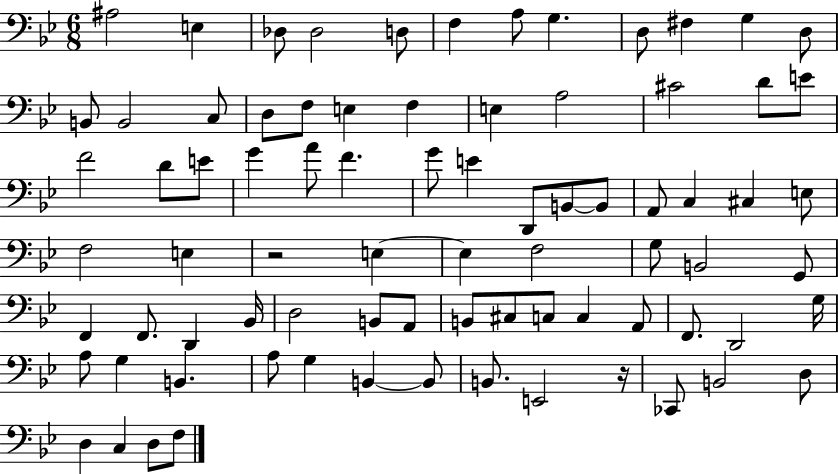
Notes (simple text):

A#3/h E3/q Db3/e Db3/h D3/e F3/q A3/e G3/q. D3/e F#3/q G3/q D3/e B2/e B2/h C3/e D3/e F3/e E3/q F3/q E3/q A3/h C#4/h D4/e E4/e F4/h D4/e E4/e G4/q A4/e F4/q. G4/e E4/q D2/e B2/e B2/e A2/e C3/q C#3/q E3/e F3/h E3/q R/h E3/q E3/q F3/h G3/e B2/h G2/e F2/q F2/e. D2/q Bb2/s D3/h B2/e A2/e B2/e C#3/e C3/e C3/q A2/e F2/e. D2/h G3/s A3/e G3/q B2/q. A3/e G3/q B2/q B2/e B2/e. E2/h R/s Cb2/e B2/h D3/e D3/q C3/q D3/e F3/e